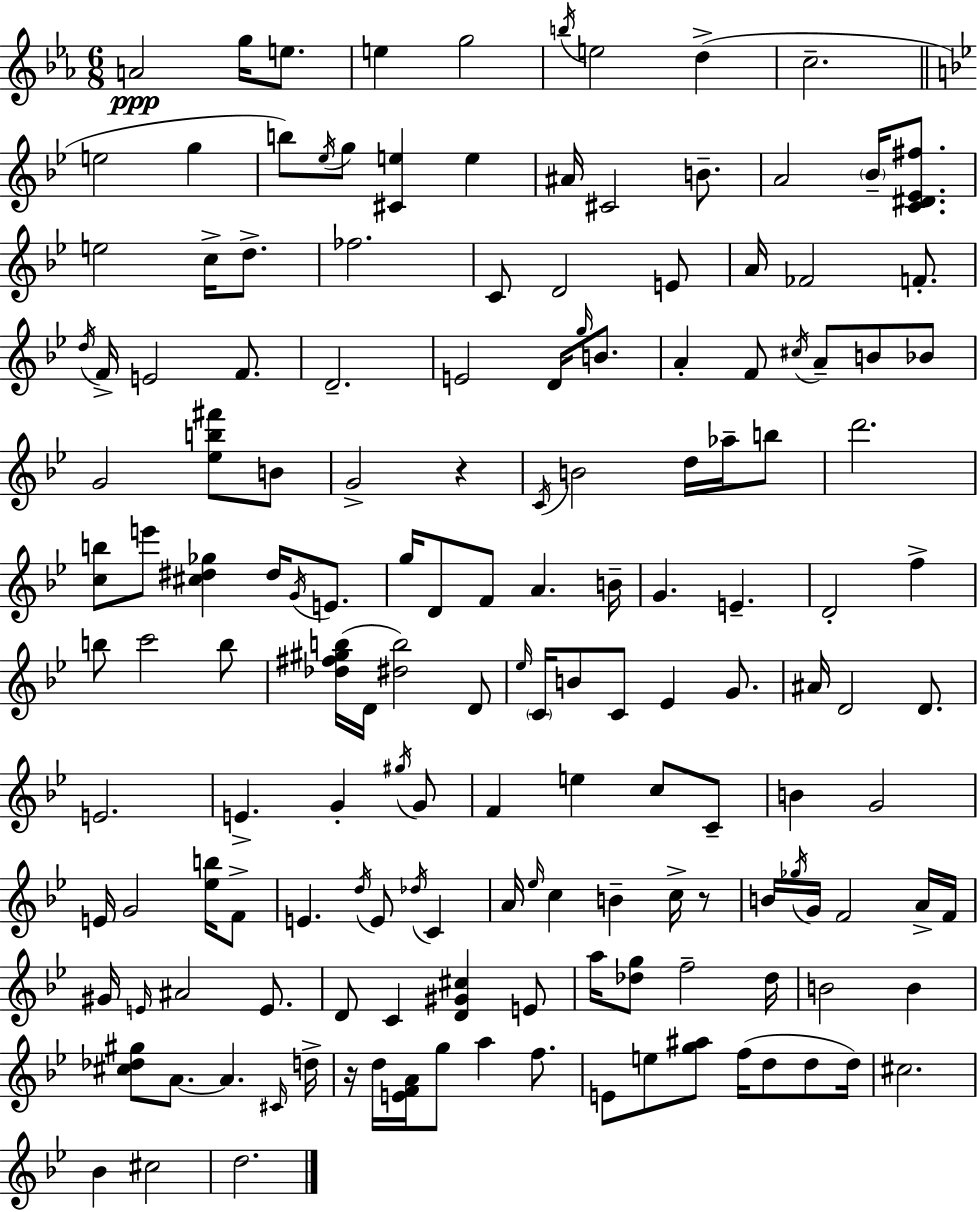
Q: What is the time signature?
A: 6/8